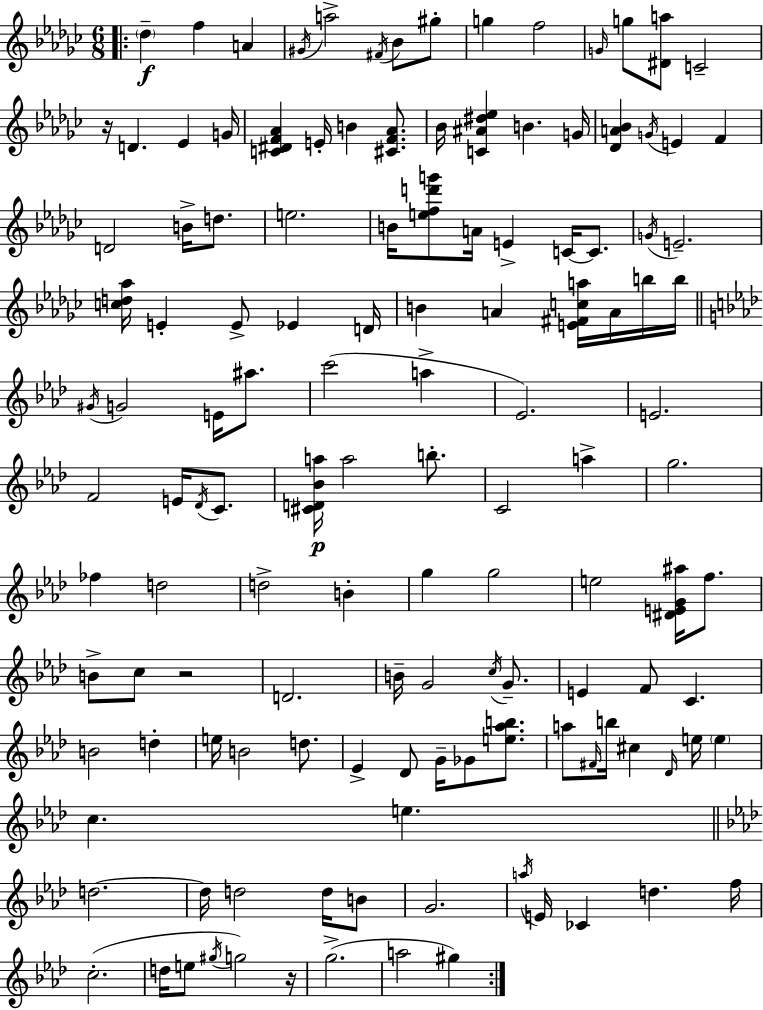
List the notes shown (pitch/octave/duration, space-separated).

Db5/q F5/q A4/q {G#4/s} A5/h {F#4/s} Bb4/e G#5/e G5/q F5/h {G4/s} G5/e [D#4,A5]/e C4/h R/s D4/q. Eb4/q G4/s [C4,D#4,F4,Ab4]/q E4/s B4/q [C#4,F4,Ab4]/e. Bb4/s [C4,A#4,D#5,Eb5]/q B4/q. G4/s [Db4,A4,Bb4]/q {G4/s} E4/q F4/q D4/h B4/s D5/e. E5/h. B4/s [E5,F5,D6,G6]/e A4/s E4/q C4/s C4/e. {G4/s} E4/h. [C5,D5,Ab5]/s E4/q E4/e Eb4/q D4/s B4/q A4/q [E4,F#4,C5,A5]/s A4/s B5/s B5/s {G#4/s} G4/h E4/s A#5/e. C6/h A5/q Eb4/h. E4/h. F4/h E4/s {Db4/s} C4/e. [C#4,D4,Bb4,A5]/s A5/h B5/e. C4/h A5/q G5/h. Fb5/q D5/h D5/h B4/q G5/q G5/h E5/h [D#4,E4,G4,A#5]/s F5/e. B4/e C5/e R/h D4/h. B4/s G4/h {C5/s} G4/e. E4/q F4/e C4/q. B4/h D5/q E5/s B4/h D5/e. Eb4/q Db4/e G4/s Gb4/e [E5,Ab5,B5]/e. A5/e {F#4/s} B5/s C#5/q {Db4/s} E5/s E5/q C5/q. E5/q. D5/h. D5/s D5/h D5/s B4/e G4/h. {A5/s} E4/s Cb4/q D5/q. F5/s C5/h. D5/s E5/e {G#5/s} G5/h R/s G5/h. A5/h G#5/q